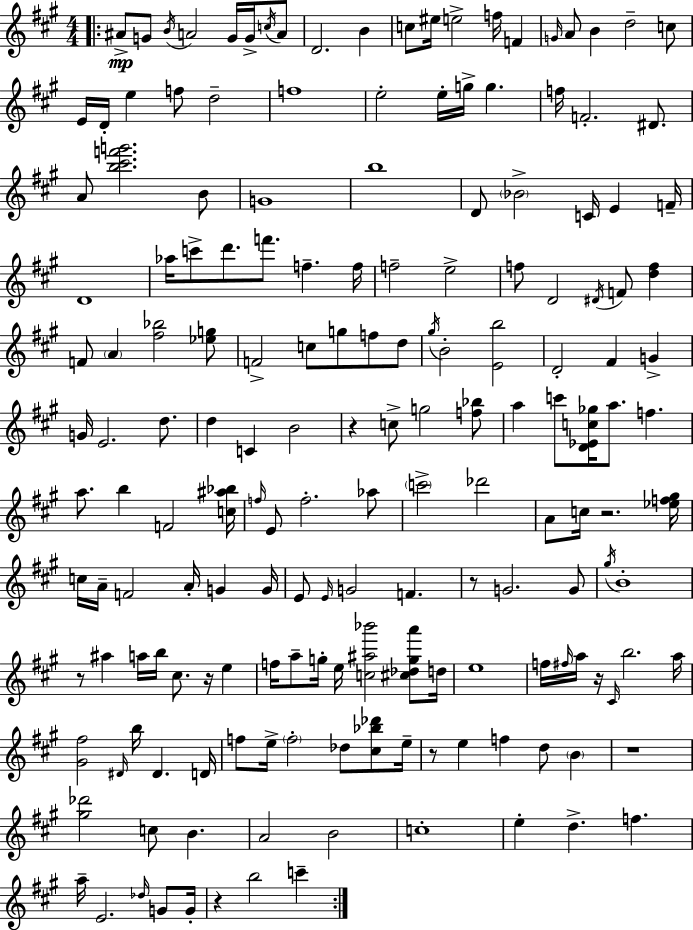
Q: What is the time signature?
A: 4/4